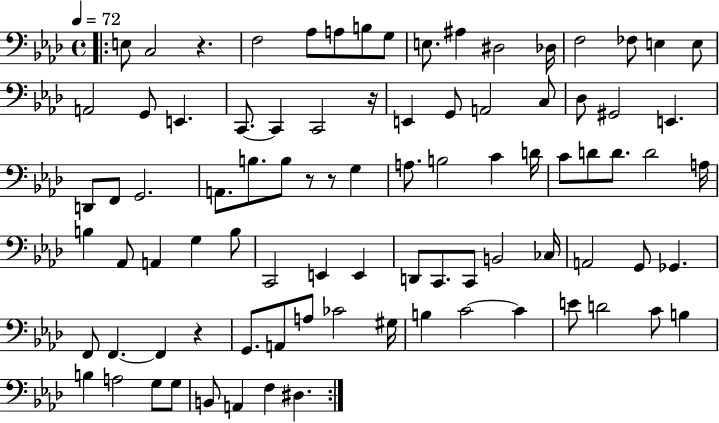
{
  \clef bass
  \time 4/4
  \defaultTimeSignature
  \key aes \major
  \tempo 4 = 72
  \repeat volta 2 { \bar ".|:" e8 c2 r4. | f2 aes8 a8 b8 g8 | e8. ais4 dis2 des16 | f2 fes8 e4 e8 | \break a,2 g,8 e,4. | c,8.~ c,4 c,2 r16 | e,4 g,8 a,2 c8 | des8 gis,2 e,4. | \break d,8 f,8 g,2. | a,8. b8. b8 r8 r8 g4 | a8. b2 c'4 d'16 | c'8 d'8 d'8. d'2 a16 | \break b4 aes,8 a,4 g4 b8 | c,2 e,4 e,4 | d,8 c,8. c,8 b,2 ces16 | a,2 g,8 ges,4. | \break f,8 f,4.~ f,4 r4 | g,8. a,8 a8 ces'2 gis16 | b4 c'2~ c'4 | e'8 d'2 c'8 b4 | \break b4 a2 g8 g8 | b,8 a,4 f4 dis4. | }
}